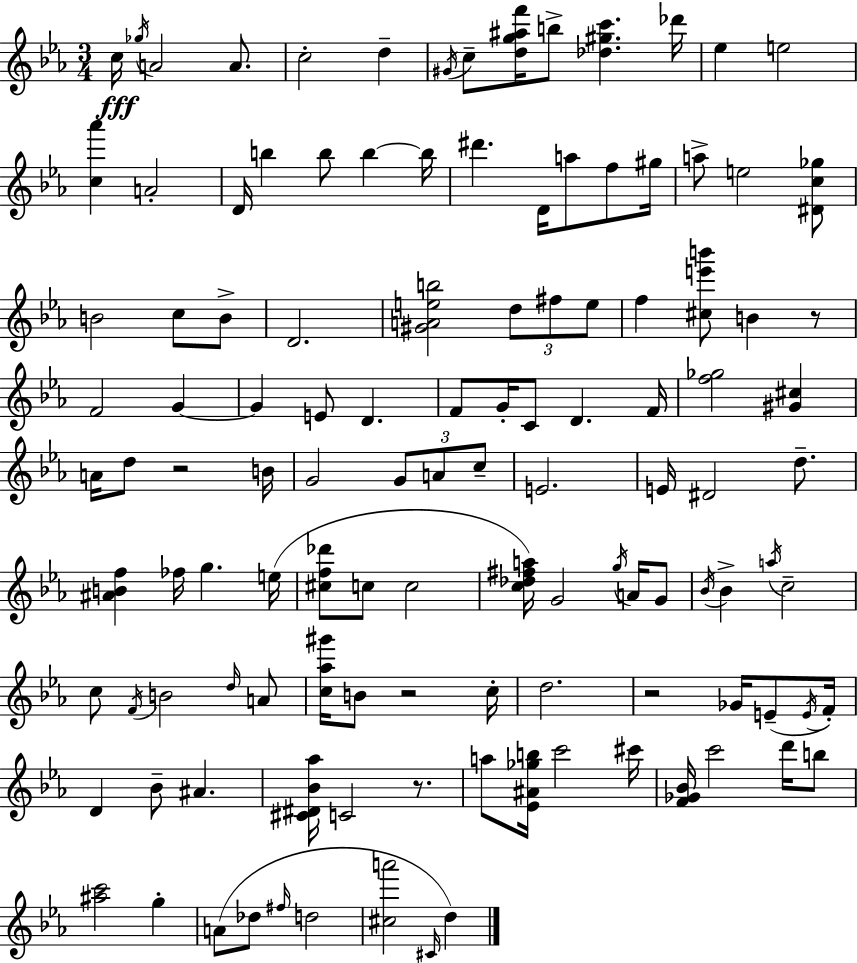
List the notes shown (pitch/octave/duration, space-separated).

C5/s {Gb5/s} A4/h A4/e. C5/h D5/q {G#4/s} C5/e [D5,G5,A#5,F6]/s B5/e [Db5,G#5,C6]/q. Db6/s Eb5/q E5/h [C5,Ab6]/q A4/h D4/s B5/q B5/e B5/q B5/s D#6/q. D4/s A5/e F5/e G#5/s A5/e E5/h [D#4,C5,Gb5]/e B4/h C5/e B4/e D4/h. [G#4,A4,E5,B5]/h 3(D5/e F#5/e E5/e) F5/q [C#5,E6,B6]/e B4/q R/e F4/h G4/q G4/q E4/e D4/q. F4/e G4/s C4/e D4/q. F4/s [F5,Gb5]/h [G#4,C#5]/q A4/s D5/e R/h B4/s G4/h 3(G4/e A4/e C5/e) E4/h. E4/s D#4/h D5/e. [A#4,B4,F5]/q Fb5/s G5/q. E5/s [C#5,F5,Db6]/e C5/e C5/h [C5,Db5,F#5,A5]/s G4/h {G5/s} A4/s G4/e {Bb4/s} Bb4/q {A5/s} C5/h C5/e {F4/s} B4/h {D5/s} A4/e [C5,Ab5,G#6]/s B4/e R/h C5/s D5/h. R/h Gb4/s E4/e {E4/s} F4/s D4/q Bb4/e A#4/q. [C#4,D#4,Bb4,Ab5]/s C4/h R/e. A5/e [Eb4,A#4,Gb5,B5]/s C6/h C#6/s [F4,Gb4,Bb4]/s C6/h D6/s B5/e [A#5,C6]/h G5/q A4/e Db5/e {F#5/s} D5/h [C#5,A6]/h {C#4/s} D5/q